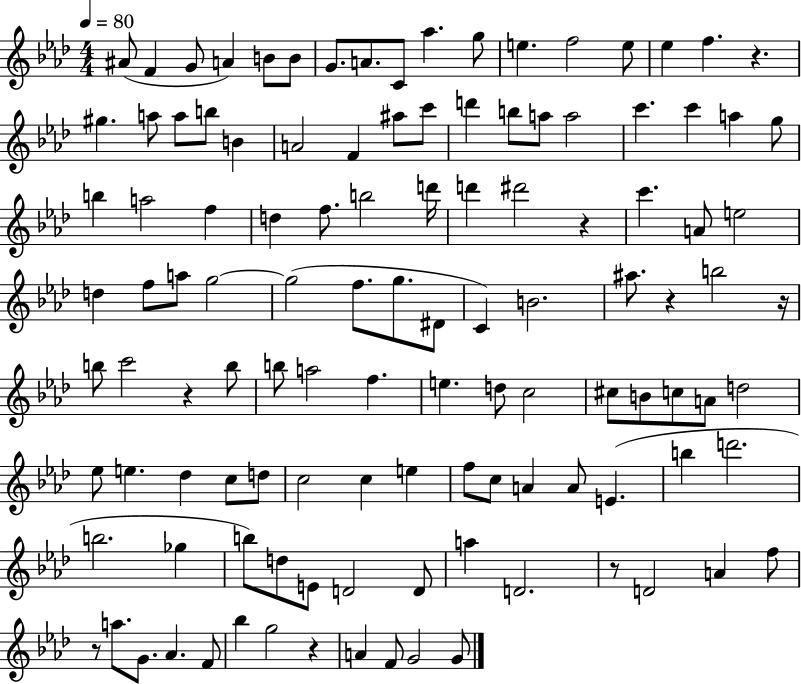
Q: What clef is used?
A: treble